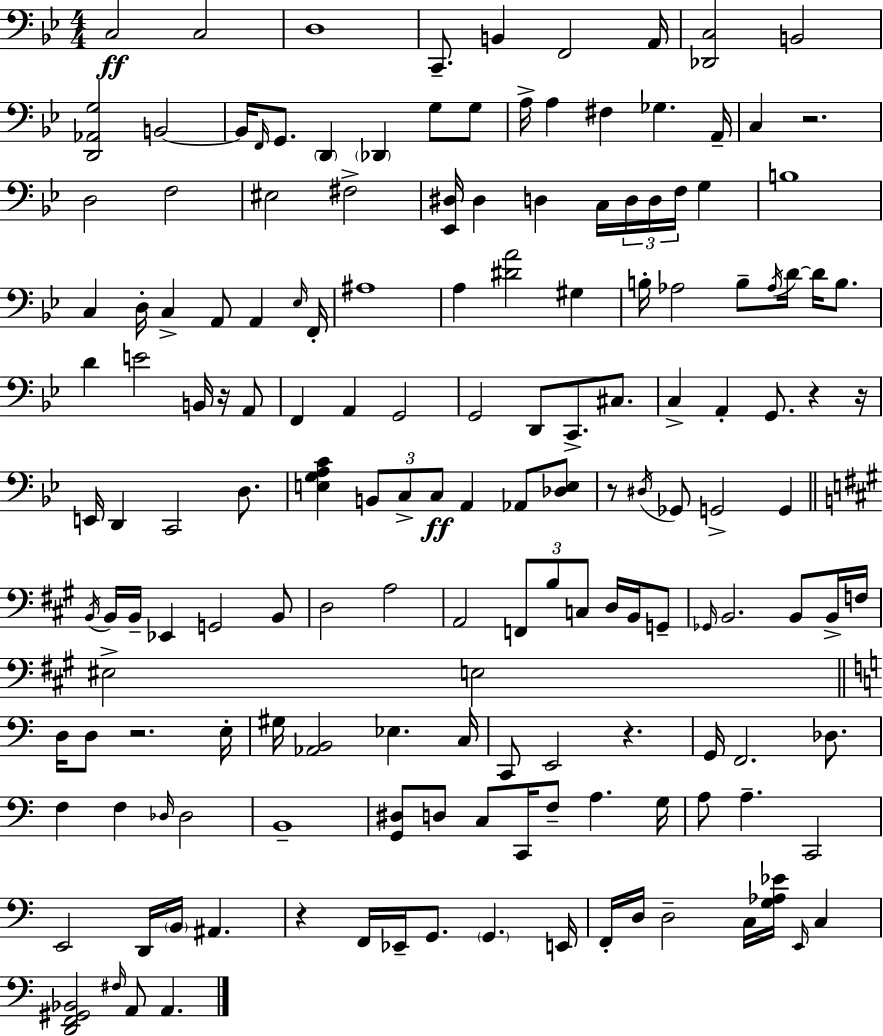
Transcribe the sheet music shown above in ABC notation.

X:1
T:
M:4/4
L:1/8
K:Gm clef=bass
!ff!C,4 C,4 | D,8 | !tenuto!C,,3/2 =B,,2 F,,4 A,,/2 | [_D,,C,]4 =B,,4 |
[D,,_A,,G,]4 =B,,4- | =B,,/2 {F,,/2} G,,3/2 D,,2 _D,,2 G, G, | !accent!A,/2 A,2 ^F,2 _G,3 !tenuto!A,,/2 | C,2 z6 |
D,4 F,4 | ^E,4 !accent!^F,4 | [E,,^D,]/2 ^D,2 =D,2 C,/2 (3=D,/2 =D,/2 F,/2 G,2 | =B,8 |
C,2 .D,/2 !accent!C,2 A,, A,,2 {E,/2} .F,,/2 | ^A,8 | A,2 [^DA]4 ^G,2 | .=B,/2 _A,4 !tenuto!=B, {/_A,/2} D/2- D/2 =B,3/2 |
D2 =E4 =B,,/2 z/2 A,, | F,,2 A,,2 G,,4 | G,,4 D,, !accent!C,,3/2 ^C,3/2 | !accent!C,2 .A,,2 G,,3/2 z2 z/2 |
=E,,/2 D,,2 C,,4 D,3/2 | [=E,G,A,C]2 (3=B,, !accent!C, !ff!C, A,,2 _A,, [_D,=E,] | z {/^D,/2} _G,, !accent!=G,,4 =G,,2 ||
K:A clef=bass
{/B,,/2} B,,/2 !tenuto!B,,/2 _E,,2 =G,,4 B,, | D,4 A,4 | A,,4 (3=F,, B, =C, D,/2 B,,/2 !tenuto!=G,, | {_G,,/2} B,,6 B,, !accent!B,,/2 =F,/2 |
!accent!^E,4 =E,4 ||
K:C clef=bass
D,/2 D, z6 .E,/2 | ^G,/2 [_A,,B,,]4 _E,3 C,/2 | C,, E,,4 z3 | G,,/2 F,,6 _D,3/2 |
F,2 F,2 {_D,/2} _D,4 | !tenuto!B,,8 | [G,,^D,] =D, C, C,,/2 !tenuto!F, A,3 G,/2 | A, !tenuto!A,3 C,,4 |
E,,4 D,,/2 B,,/2 ^A,,3 | z2 F,,/2 !tenuto!_E,,/2 G,,3/2 G,,3 =E,,/2 | .F,,/2 D,/2 !tenuto!D,4 C,/2 [G,_A,_E]/2 {=E,,/2} C,2 | [D,,F,,^G,,_B,,]4 {^F,/2} A,, A,,3 |]